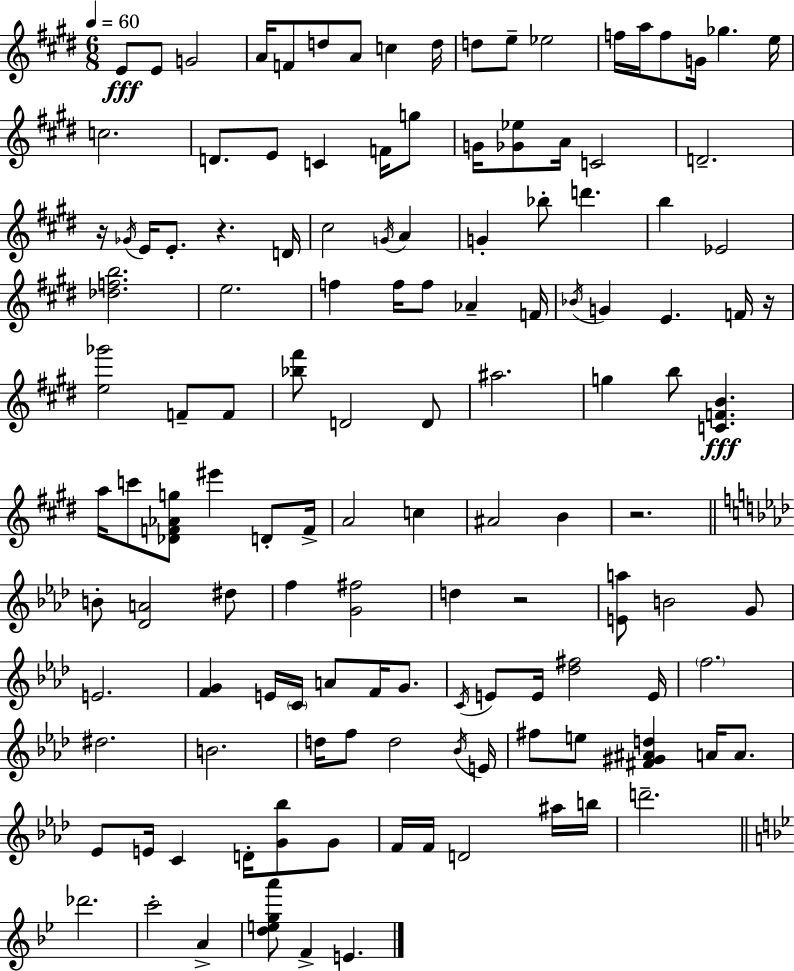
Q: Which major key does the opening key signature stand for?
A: E major